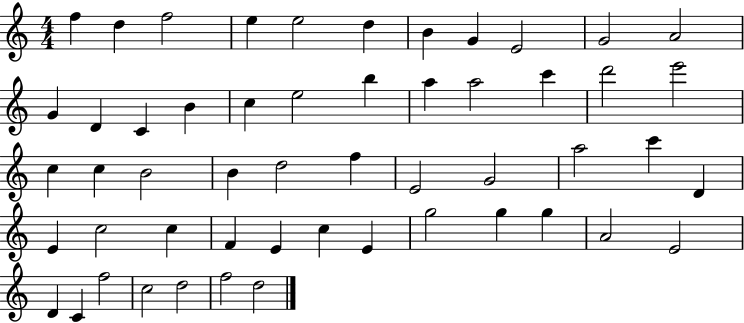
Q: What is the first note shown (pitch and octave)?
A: F5